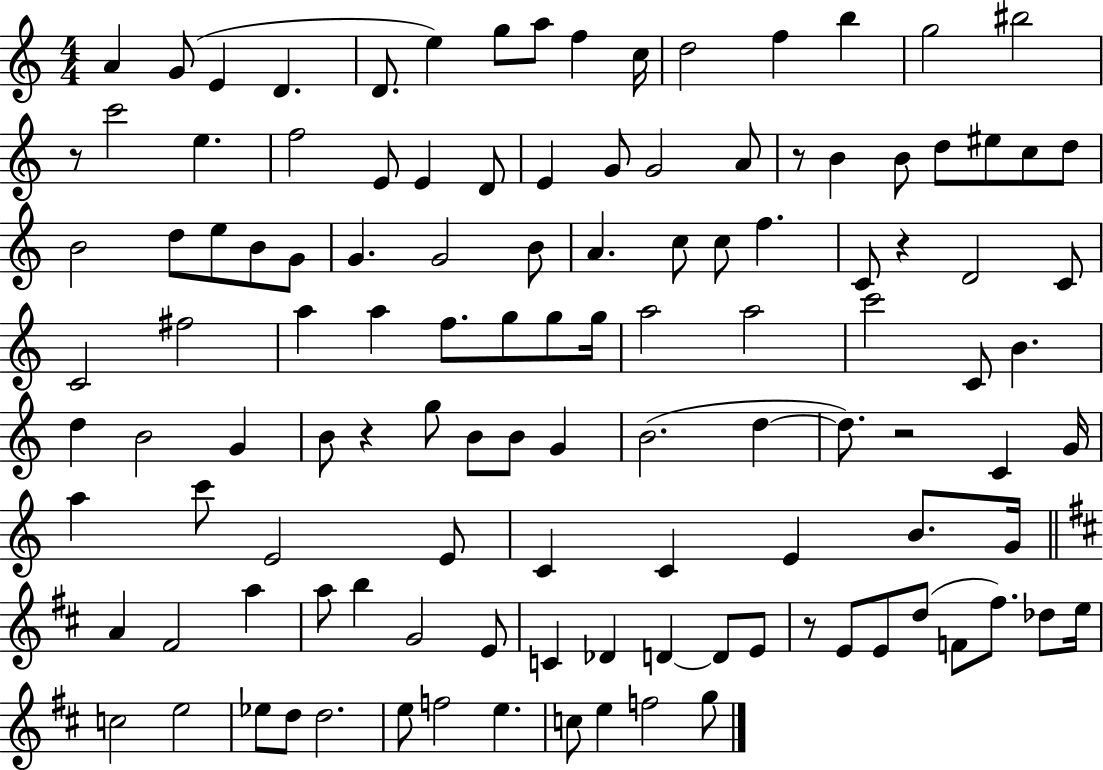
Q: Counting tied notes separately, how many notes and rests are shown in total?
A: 118